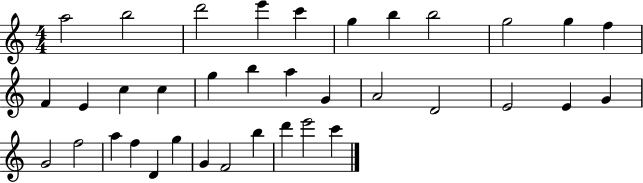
A5/h B5/h D6/h E6/q C6/q G5/q B5/q B5/h G5/h G5/q F5/q F4/q E4/q C5/q C5/q G5/q B5/q A5/q G4/q A4/h D4/h E4/h E4/q G4/q G4/h F5/h A5/q F5/q D4/q G5/q G4/q F4/h B5/q D6/q E6/h C6/q